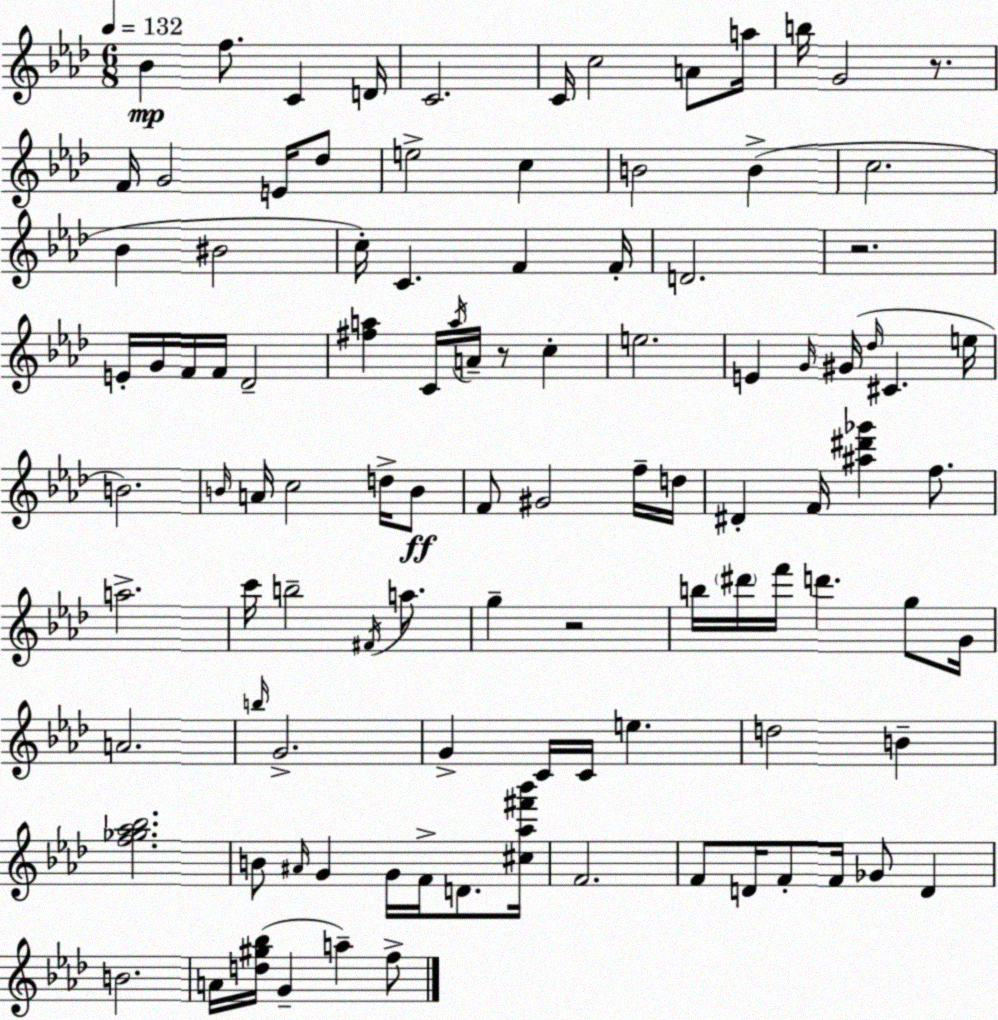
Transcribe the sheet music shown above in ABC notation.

X:1
T:
M:6/8
L:1/8
Q:1/4=132
K:Ab
!mp!B2 f3/2 C2 =D/2 | C6 | C/2 c4 =A =a/2 | =b/2 G4 z3/2 |
F/2 G4 =E/2 d | !accent!=e4 c2 | =B4 (!accent!=B2 | c6 |
B2 ^B4 | .c/2) C3 F2 .F/2 | =D6 | z6 |
.=E/2 G/2 F/2 F/2 !tenuto!D4 | [^f=a]2 C/2 {/=a/2} !tenuto!=A/2 z .c2 | =e6 | =E2 {G/2} (^G/2 {d/2} ^C3 =e/2 |
=B6) | {=B/2} =A/2 c4 !accent!=d/2 !ff!=B | F ^G4 !tenuto!f/2 =d/2 | .^D2 F/2 [^a^d'_g']2 f3/2 |
!accent!=a6 | c'/2 !tenuto!=b4 {/^F/2} =a3/2 | !tenuto!g2 z4 | =b/2 ^d'/2 f'/2 =d'3 g G/2 |
=A6 | {=b/2} !accent!G6 | !accent!G2 C/2 C/2 =e3 | =d4 !tenuto!=B2 |
[f_gab]6 | =B {^A/2} G2 G/2 !accent!F/2 =D3/2 [^c_a^f'_b']/2 | F6 | F =D/2 .F F/2 _G =D2 |
=B6 | =A/2 ([=d^gb]/2 !tenuto!=G2 !tenuto!=a2) !accent!f |]